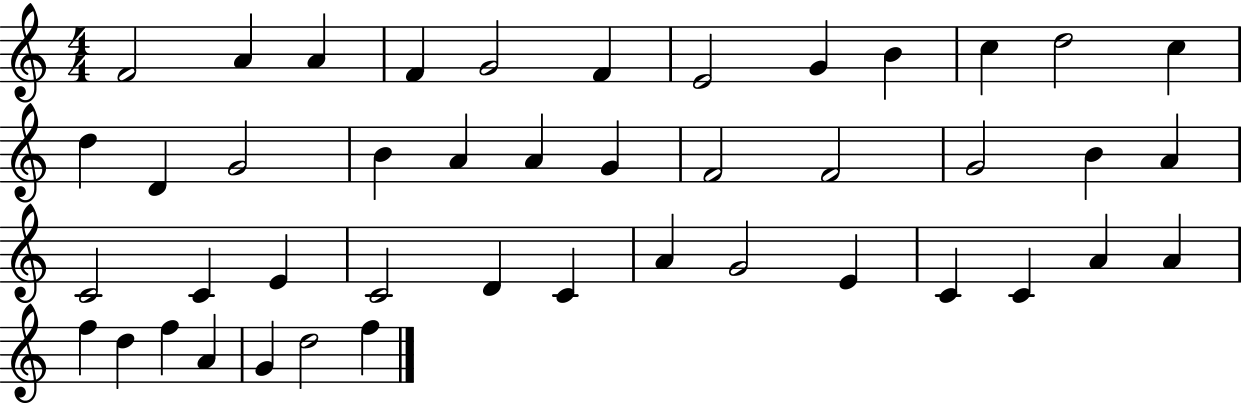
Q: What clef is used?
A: treble